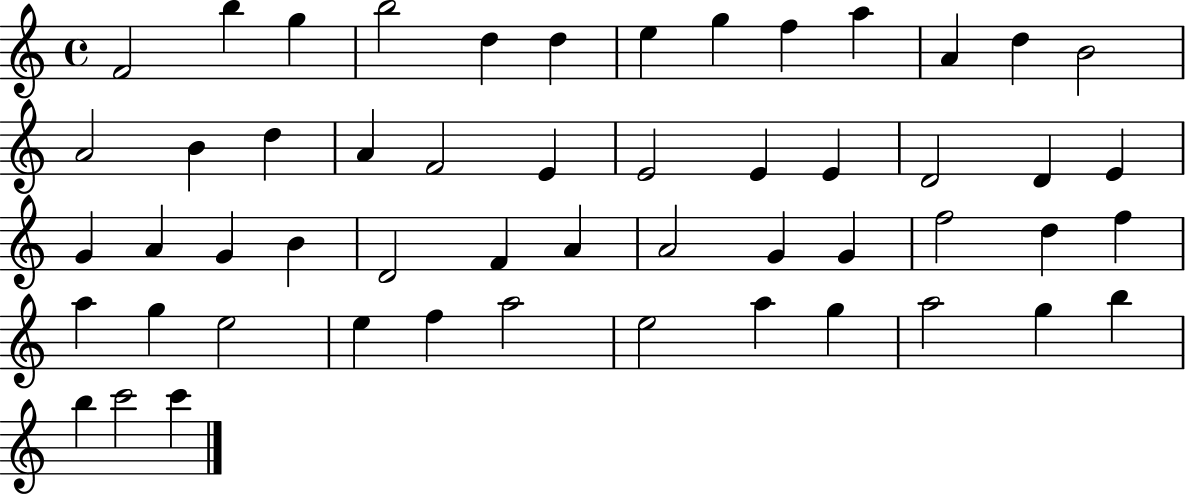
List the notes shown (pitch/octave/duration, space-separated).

F4/h B5/q G5/q B5/h D5/q D5/q E5/q G5/q F5/q A5/q A4/q D5/q B4/h A4/h B4/q D5/q A4/q F4/h E4/q E4/h E4/q E4/q D4/h D4/q E4/q G4/q A4/q G4/q B4/q D4/h F4/q A4/q A4/h G4/q G4/q F5/h D5/q F5/q A5/q G5/q E5/h E5/q F5/q A5/h E5/h A5/q G5/q A5/h G5/q B5/q B5/q C6/h C6/q